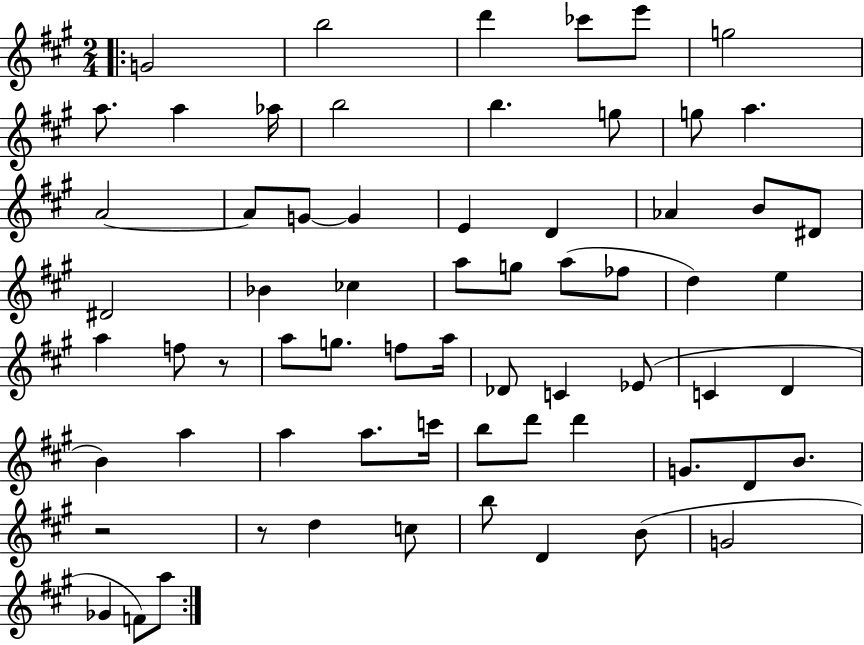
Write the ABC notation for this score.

X:1
T:
M:2/4
L:1/8
K:A
|: =G4 | b4 | d'2 _c' e' | =g4 |
a3/2 a2 _a/2 | b4 | b3 =g | =g a3 |
A4- | A =G- =G2 | E2 D2 | _A2 B ^D |
^D4 | _B2 _c2 | a =g (a _f | d2) e2 |
a2 =f z | a =g3/2 =f a/2 | _D =C2 (_E | =C2 D2 |
B2) a2 | a2 a3/2 =c'/2 | b d' d'2 | =G3/2 D B3/2 |
z4 | z d2 =c | b D2 (B | =G4 |
_G2 =F) a :|